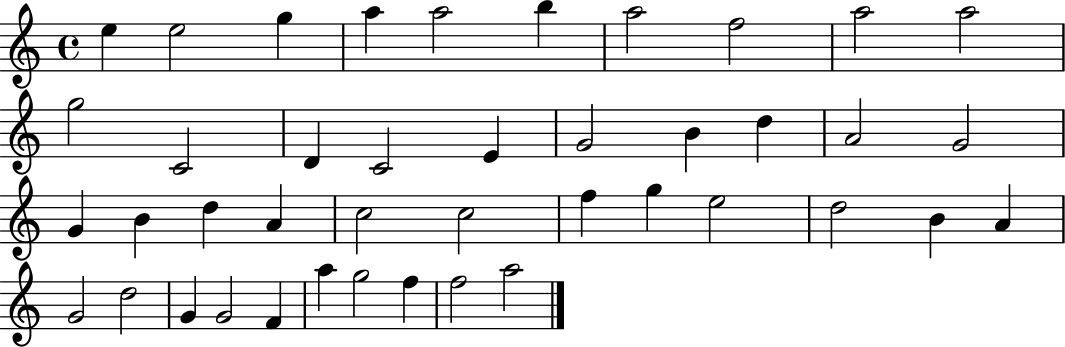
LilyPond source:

{
  \clef treble
  \time 4/4
  \defaultTimeSignature
  \key c \major
  e''4 e''2 g''4 | a''4 a''2 b''4 | a''2 f''2 | a''2 a''2 | \break g''2 c'2 | d'4 c'2 e'4 | g'2 b'4 d''4 | a'2 g'2 | \break g'4 b'4 d''4 a'4 | c''2 c''2 | f''4 g''4 e''2 | d''2 b'4 a'4 | \break g'2 d''2 | g'4 g'2 f'4 | a''4 g''2 f''4 | f''2 a''2 | \break \bar "|."
}